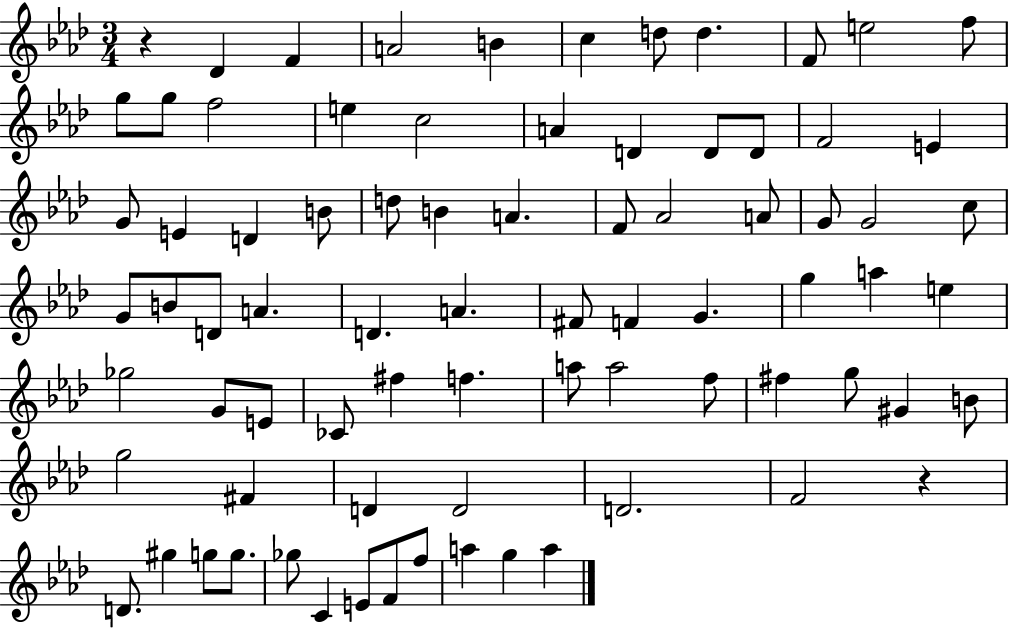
{
  \clef treble
  \numericTimeSignature
  \time 3/4
  \key aes \major
  r4 des'4 f'4 | a'2 b'4 | c''4 d''8 d''4. | f'8 e''2 f''8 | \break g''8 g''8 f''2 | e''4 c''2 | a'4 d'4 d'8 d'8 | f'2 e'4 | \break g'8 e'4 d'4 b'8 | d''8 b'4 a'4. | f'8 aes'2 a'8 | g'8 g'2 c''8 | \break g'8 b'8 d'8 a'4. | d'4. a'4. | fis'8 f'4 g'4. | g''4 a''4 e''4 | \break ges''2 g'8 e'8 | ces'8 fis''4 f''4. | a''8 a''2 f''8 | fis''4 g''8 gis'4 b'8 | \break g''2 fis'4 | d'4 d'2 | d'2. | f'2 r4 | \break d'8. gis''4 g''8 g''8. | ges''8 c'4 e'8 f'8 f''8 | a''4 g''4 a''4 | \bar "|."
}